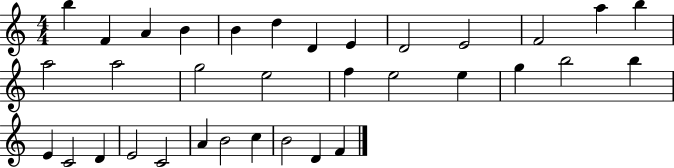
{
  \clef treble
  \numericTimeSignature
  \time 4/4
  \key c \major
  b''4 f'4 a'4 b'4 | b'4 d''4 d'4 e'4 | d'2 e'2 | f'2 a''4 b''4 | \break a''2 a''2 | g''2 e''2 | f''4 e''2 e''4 | g''4 b''2 b''4 | \break e'4 c'2 d'4 | e'2 c'2 | a'4 b'2 c''4 | b'2 d'4 f'4 | \break \bar "|."
}